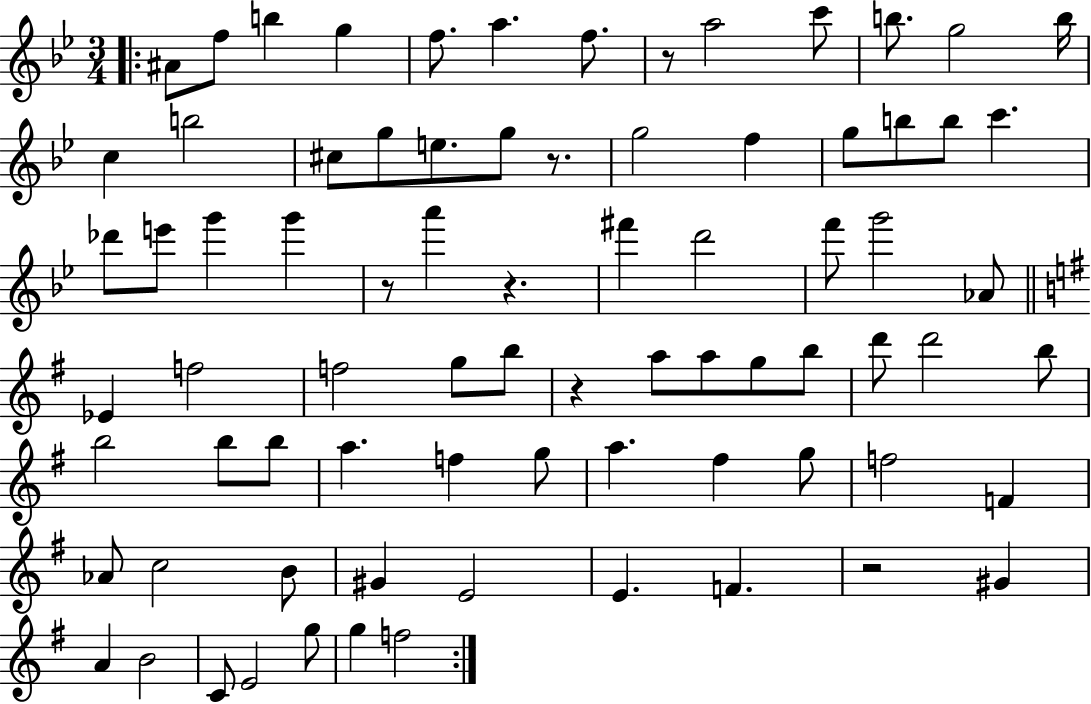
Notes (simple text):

A#4/e F5/e B5/q G5/q F5/e. A5/q. F5/e. R/e A5/h C6/e B5/e. G5/h B5/s C5/q B5/h C#5/e G5/e E5/e. G5/e R/e. G5/h F5/q G5/e B5/e B5/e C6/q. Db6/e E6/e G6/q G6/q R/e A6/q R/q. F#6/q D6/h F6/e G6/h Ab4/e Eb4/q F5/h F5/h G5/e B5/e R/q A5/e A5/e G5/e B5/e D6/e D6/h B5/e B5/h B5/e B5/e A5/q. F5/q G5/e A5/q. F#5/q G5/e F5/h F4/q Ab4/e C5/h B4/e G#4/q E4/h E4/q. F4/q. R/h G#4/q A4/q B4/h C4/e E4/h G5/e G5/q F5/h